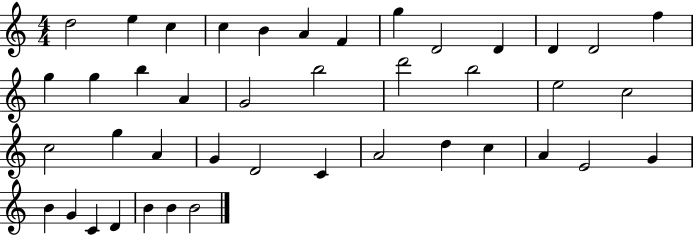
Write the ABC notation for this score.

X:1
T:
M:4/4
L:1/8
K:C
d4 e2 c2 | c2 B2 A2 F2 | g2 D4 D2 | D2 D4 f2 |
g2 g2 b2 A2 | G4 b4 | d'4 b4 | e4 c4 |
c4 g2 A2 | G2 D4 C2 | A4 d2 c2 | A2 E4 G2 |
B2 G2 C2 D2 | B2 B2 B4 |]